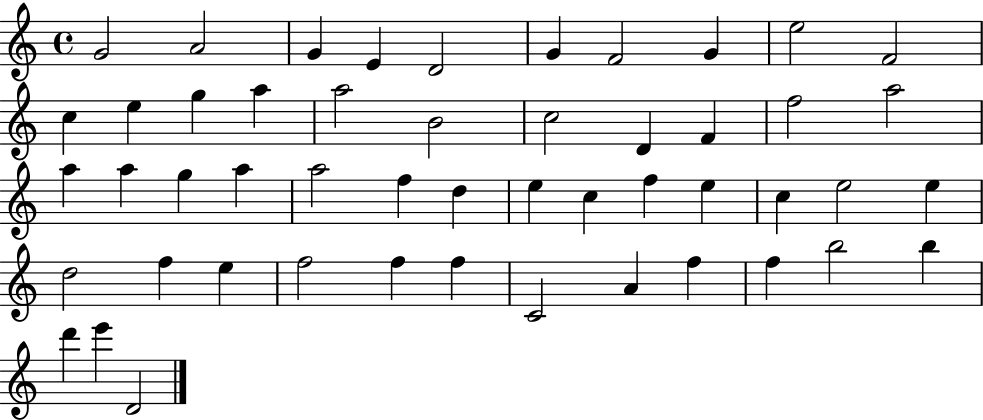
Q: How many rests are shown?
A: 0